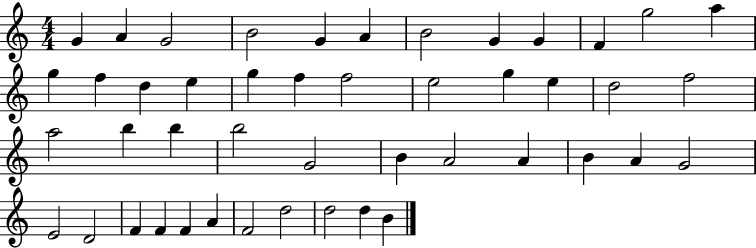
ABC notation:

X:1
T:
M:4/4
L:1/8
K:C
G2 A2 G4 | B4 G2 A2 | B4 G2 G2 | F2 g4 a2 |
g2 f2 d2 e2 | g2 f2 f4 | e4 g2 e2 | d4 f4 |
a4 b2 b2 | b4 G4 | B2 A4 A2 | B2 A2 G4 |
E4 D4 | F2 F2 F2 A2 | F4 d4 | d4 d2 B2 |]